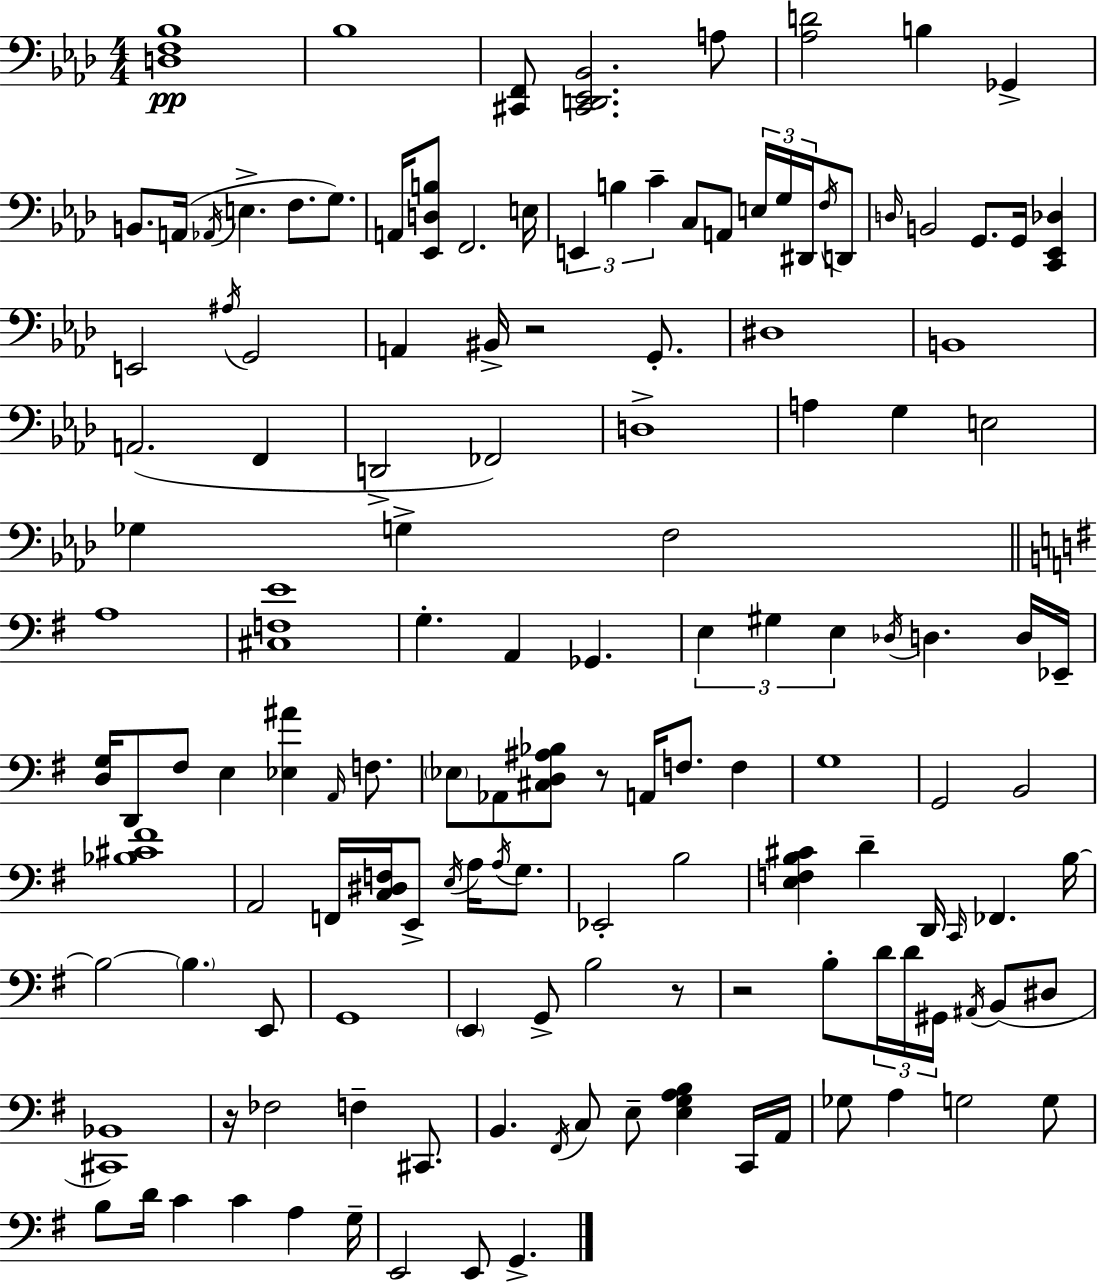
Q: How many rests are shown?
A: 5